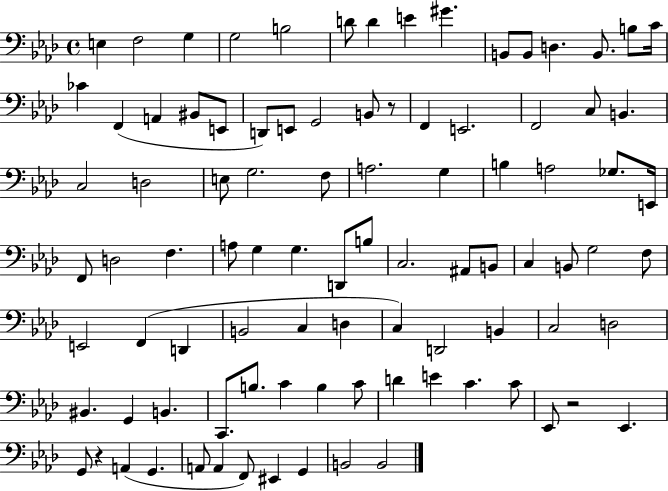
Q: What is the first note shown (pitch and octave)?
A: E3